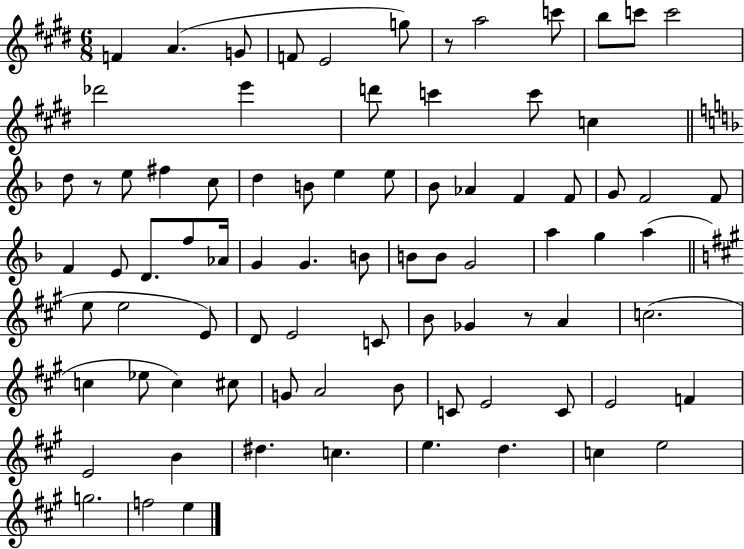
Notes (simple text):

F4/q A4/q. G4/e F4/e E4/h G5/e R/e A5/h C6/e B5/e C6/e C6/h Db6/h E6/q D6/e C6/q C6/e C5/q D5/e R/e E5/e F#5/q C5/e D5/q B4/e E5/q E5/e Bb4/e Ab4/q F4/q F4/e G4/e F4/h F4/e F4/q E4/e D4/e. F5/e Ab4/s G4/q G4/q. B4/e B4/e B4/e G4/h A5/q G5/q A5/q E5/e E5/h E4/e D4/e E4/h C4/e B4/e Gb4/q R/e A4/q C5/h. C5/q Eb5/e C5/q C#5/e G4/e A4/h B4/e C4/e E4/h C4/e E4/h F4/q E4/h B4/q D#5/q. C5/q. E5/q. D5/q. C5/q E5/h G5/h. F5/h E5/q